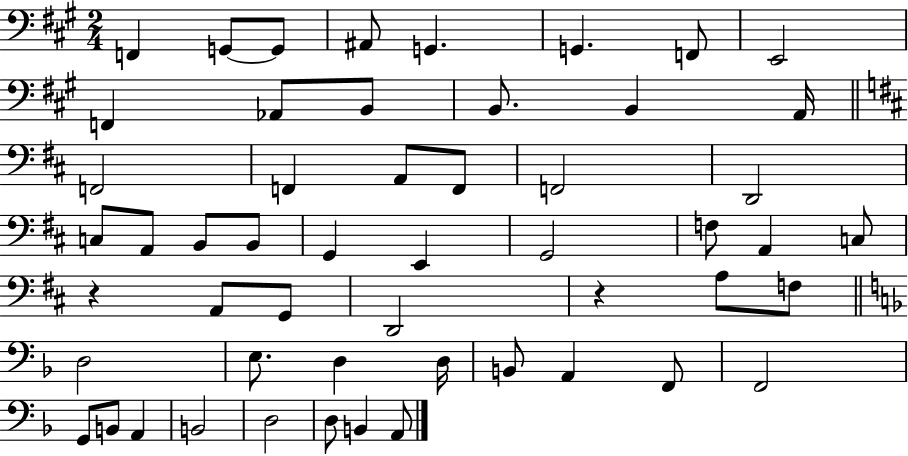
X:1
T:
M:2/4
L:1/8
K:A clef=bass
=F,,2 =G,,- =G,, | ^A,, =G,,3 | =G,,3 =F,, | E,,4 |
=F,,2 _A,, B,, | B,,3/2 B,,2 A,,/2 ||
K:D clef=bass
=F,,4 | =F,,2 A,, =F,, | =F,,4 | D,,4 |
=C, A,, B,, B,, | G,,2 E,,2 | G,,4 | =F, A,,2 =C, |
z2 A,, G,, | D,,4 | z2 A, =F, ||
K:F clef=bass
D,4 | E,3/2 D,2 D,/2 | =B,, A,,2 F,, | F,,4 |
G,, =B,, A,,2 | =B,,4 | D,4 | D, =B,,2 A,, |]